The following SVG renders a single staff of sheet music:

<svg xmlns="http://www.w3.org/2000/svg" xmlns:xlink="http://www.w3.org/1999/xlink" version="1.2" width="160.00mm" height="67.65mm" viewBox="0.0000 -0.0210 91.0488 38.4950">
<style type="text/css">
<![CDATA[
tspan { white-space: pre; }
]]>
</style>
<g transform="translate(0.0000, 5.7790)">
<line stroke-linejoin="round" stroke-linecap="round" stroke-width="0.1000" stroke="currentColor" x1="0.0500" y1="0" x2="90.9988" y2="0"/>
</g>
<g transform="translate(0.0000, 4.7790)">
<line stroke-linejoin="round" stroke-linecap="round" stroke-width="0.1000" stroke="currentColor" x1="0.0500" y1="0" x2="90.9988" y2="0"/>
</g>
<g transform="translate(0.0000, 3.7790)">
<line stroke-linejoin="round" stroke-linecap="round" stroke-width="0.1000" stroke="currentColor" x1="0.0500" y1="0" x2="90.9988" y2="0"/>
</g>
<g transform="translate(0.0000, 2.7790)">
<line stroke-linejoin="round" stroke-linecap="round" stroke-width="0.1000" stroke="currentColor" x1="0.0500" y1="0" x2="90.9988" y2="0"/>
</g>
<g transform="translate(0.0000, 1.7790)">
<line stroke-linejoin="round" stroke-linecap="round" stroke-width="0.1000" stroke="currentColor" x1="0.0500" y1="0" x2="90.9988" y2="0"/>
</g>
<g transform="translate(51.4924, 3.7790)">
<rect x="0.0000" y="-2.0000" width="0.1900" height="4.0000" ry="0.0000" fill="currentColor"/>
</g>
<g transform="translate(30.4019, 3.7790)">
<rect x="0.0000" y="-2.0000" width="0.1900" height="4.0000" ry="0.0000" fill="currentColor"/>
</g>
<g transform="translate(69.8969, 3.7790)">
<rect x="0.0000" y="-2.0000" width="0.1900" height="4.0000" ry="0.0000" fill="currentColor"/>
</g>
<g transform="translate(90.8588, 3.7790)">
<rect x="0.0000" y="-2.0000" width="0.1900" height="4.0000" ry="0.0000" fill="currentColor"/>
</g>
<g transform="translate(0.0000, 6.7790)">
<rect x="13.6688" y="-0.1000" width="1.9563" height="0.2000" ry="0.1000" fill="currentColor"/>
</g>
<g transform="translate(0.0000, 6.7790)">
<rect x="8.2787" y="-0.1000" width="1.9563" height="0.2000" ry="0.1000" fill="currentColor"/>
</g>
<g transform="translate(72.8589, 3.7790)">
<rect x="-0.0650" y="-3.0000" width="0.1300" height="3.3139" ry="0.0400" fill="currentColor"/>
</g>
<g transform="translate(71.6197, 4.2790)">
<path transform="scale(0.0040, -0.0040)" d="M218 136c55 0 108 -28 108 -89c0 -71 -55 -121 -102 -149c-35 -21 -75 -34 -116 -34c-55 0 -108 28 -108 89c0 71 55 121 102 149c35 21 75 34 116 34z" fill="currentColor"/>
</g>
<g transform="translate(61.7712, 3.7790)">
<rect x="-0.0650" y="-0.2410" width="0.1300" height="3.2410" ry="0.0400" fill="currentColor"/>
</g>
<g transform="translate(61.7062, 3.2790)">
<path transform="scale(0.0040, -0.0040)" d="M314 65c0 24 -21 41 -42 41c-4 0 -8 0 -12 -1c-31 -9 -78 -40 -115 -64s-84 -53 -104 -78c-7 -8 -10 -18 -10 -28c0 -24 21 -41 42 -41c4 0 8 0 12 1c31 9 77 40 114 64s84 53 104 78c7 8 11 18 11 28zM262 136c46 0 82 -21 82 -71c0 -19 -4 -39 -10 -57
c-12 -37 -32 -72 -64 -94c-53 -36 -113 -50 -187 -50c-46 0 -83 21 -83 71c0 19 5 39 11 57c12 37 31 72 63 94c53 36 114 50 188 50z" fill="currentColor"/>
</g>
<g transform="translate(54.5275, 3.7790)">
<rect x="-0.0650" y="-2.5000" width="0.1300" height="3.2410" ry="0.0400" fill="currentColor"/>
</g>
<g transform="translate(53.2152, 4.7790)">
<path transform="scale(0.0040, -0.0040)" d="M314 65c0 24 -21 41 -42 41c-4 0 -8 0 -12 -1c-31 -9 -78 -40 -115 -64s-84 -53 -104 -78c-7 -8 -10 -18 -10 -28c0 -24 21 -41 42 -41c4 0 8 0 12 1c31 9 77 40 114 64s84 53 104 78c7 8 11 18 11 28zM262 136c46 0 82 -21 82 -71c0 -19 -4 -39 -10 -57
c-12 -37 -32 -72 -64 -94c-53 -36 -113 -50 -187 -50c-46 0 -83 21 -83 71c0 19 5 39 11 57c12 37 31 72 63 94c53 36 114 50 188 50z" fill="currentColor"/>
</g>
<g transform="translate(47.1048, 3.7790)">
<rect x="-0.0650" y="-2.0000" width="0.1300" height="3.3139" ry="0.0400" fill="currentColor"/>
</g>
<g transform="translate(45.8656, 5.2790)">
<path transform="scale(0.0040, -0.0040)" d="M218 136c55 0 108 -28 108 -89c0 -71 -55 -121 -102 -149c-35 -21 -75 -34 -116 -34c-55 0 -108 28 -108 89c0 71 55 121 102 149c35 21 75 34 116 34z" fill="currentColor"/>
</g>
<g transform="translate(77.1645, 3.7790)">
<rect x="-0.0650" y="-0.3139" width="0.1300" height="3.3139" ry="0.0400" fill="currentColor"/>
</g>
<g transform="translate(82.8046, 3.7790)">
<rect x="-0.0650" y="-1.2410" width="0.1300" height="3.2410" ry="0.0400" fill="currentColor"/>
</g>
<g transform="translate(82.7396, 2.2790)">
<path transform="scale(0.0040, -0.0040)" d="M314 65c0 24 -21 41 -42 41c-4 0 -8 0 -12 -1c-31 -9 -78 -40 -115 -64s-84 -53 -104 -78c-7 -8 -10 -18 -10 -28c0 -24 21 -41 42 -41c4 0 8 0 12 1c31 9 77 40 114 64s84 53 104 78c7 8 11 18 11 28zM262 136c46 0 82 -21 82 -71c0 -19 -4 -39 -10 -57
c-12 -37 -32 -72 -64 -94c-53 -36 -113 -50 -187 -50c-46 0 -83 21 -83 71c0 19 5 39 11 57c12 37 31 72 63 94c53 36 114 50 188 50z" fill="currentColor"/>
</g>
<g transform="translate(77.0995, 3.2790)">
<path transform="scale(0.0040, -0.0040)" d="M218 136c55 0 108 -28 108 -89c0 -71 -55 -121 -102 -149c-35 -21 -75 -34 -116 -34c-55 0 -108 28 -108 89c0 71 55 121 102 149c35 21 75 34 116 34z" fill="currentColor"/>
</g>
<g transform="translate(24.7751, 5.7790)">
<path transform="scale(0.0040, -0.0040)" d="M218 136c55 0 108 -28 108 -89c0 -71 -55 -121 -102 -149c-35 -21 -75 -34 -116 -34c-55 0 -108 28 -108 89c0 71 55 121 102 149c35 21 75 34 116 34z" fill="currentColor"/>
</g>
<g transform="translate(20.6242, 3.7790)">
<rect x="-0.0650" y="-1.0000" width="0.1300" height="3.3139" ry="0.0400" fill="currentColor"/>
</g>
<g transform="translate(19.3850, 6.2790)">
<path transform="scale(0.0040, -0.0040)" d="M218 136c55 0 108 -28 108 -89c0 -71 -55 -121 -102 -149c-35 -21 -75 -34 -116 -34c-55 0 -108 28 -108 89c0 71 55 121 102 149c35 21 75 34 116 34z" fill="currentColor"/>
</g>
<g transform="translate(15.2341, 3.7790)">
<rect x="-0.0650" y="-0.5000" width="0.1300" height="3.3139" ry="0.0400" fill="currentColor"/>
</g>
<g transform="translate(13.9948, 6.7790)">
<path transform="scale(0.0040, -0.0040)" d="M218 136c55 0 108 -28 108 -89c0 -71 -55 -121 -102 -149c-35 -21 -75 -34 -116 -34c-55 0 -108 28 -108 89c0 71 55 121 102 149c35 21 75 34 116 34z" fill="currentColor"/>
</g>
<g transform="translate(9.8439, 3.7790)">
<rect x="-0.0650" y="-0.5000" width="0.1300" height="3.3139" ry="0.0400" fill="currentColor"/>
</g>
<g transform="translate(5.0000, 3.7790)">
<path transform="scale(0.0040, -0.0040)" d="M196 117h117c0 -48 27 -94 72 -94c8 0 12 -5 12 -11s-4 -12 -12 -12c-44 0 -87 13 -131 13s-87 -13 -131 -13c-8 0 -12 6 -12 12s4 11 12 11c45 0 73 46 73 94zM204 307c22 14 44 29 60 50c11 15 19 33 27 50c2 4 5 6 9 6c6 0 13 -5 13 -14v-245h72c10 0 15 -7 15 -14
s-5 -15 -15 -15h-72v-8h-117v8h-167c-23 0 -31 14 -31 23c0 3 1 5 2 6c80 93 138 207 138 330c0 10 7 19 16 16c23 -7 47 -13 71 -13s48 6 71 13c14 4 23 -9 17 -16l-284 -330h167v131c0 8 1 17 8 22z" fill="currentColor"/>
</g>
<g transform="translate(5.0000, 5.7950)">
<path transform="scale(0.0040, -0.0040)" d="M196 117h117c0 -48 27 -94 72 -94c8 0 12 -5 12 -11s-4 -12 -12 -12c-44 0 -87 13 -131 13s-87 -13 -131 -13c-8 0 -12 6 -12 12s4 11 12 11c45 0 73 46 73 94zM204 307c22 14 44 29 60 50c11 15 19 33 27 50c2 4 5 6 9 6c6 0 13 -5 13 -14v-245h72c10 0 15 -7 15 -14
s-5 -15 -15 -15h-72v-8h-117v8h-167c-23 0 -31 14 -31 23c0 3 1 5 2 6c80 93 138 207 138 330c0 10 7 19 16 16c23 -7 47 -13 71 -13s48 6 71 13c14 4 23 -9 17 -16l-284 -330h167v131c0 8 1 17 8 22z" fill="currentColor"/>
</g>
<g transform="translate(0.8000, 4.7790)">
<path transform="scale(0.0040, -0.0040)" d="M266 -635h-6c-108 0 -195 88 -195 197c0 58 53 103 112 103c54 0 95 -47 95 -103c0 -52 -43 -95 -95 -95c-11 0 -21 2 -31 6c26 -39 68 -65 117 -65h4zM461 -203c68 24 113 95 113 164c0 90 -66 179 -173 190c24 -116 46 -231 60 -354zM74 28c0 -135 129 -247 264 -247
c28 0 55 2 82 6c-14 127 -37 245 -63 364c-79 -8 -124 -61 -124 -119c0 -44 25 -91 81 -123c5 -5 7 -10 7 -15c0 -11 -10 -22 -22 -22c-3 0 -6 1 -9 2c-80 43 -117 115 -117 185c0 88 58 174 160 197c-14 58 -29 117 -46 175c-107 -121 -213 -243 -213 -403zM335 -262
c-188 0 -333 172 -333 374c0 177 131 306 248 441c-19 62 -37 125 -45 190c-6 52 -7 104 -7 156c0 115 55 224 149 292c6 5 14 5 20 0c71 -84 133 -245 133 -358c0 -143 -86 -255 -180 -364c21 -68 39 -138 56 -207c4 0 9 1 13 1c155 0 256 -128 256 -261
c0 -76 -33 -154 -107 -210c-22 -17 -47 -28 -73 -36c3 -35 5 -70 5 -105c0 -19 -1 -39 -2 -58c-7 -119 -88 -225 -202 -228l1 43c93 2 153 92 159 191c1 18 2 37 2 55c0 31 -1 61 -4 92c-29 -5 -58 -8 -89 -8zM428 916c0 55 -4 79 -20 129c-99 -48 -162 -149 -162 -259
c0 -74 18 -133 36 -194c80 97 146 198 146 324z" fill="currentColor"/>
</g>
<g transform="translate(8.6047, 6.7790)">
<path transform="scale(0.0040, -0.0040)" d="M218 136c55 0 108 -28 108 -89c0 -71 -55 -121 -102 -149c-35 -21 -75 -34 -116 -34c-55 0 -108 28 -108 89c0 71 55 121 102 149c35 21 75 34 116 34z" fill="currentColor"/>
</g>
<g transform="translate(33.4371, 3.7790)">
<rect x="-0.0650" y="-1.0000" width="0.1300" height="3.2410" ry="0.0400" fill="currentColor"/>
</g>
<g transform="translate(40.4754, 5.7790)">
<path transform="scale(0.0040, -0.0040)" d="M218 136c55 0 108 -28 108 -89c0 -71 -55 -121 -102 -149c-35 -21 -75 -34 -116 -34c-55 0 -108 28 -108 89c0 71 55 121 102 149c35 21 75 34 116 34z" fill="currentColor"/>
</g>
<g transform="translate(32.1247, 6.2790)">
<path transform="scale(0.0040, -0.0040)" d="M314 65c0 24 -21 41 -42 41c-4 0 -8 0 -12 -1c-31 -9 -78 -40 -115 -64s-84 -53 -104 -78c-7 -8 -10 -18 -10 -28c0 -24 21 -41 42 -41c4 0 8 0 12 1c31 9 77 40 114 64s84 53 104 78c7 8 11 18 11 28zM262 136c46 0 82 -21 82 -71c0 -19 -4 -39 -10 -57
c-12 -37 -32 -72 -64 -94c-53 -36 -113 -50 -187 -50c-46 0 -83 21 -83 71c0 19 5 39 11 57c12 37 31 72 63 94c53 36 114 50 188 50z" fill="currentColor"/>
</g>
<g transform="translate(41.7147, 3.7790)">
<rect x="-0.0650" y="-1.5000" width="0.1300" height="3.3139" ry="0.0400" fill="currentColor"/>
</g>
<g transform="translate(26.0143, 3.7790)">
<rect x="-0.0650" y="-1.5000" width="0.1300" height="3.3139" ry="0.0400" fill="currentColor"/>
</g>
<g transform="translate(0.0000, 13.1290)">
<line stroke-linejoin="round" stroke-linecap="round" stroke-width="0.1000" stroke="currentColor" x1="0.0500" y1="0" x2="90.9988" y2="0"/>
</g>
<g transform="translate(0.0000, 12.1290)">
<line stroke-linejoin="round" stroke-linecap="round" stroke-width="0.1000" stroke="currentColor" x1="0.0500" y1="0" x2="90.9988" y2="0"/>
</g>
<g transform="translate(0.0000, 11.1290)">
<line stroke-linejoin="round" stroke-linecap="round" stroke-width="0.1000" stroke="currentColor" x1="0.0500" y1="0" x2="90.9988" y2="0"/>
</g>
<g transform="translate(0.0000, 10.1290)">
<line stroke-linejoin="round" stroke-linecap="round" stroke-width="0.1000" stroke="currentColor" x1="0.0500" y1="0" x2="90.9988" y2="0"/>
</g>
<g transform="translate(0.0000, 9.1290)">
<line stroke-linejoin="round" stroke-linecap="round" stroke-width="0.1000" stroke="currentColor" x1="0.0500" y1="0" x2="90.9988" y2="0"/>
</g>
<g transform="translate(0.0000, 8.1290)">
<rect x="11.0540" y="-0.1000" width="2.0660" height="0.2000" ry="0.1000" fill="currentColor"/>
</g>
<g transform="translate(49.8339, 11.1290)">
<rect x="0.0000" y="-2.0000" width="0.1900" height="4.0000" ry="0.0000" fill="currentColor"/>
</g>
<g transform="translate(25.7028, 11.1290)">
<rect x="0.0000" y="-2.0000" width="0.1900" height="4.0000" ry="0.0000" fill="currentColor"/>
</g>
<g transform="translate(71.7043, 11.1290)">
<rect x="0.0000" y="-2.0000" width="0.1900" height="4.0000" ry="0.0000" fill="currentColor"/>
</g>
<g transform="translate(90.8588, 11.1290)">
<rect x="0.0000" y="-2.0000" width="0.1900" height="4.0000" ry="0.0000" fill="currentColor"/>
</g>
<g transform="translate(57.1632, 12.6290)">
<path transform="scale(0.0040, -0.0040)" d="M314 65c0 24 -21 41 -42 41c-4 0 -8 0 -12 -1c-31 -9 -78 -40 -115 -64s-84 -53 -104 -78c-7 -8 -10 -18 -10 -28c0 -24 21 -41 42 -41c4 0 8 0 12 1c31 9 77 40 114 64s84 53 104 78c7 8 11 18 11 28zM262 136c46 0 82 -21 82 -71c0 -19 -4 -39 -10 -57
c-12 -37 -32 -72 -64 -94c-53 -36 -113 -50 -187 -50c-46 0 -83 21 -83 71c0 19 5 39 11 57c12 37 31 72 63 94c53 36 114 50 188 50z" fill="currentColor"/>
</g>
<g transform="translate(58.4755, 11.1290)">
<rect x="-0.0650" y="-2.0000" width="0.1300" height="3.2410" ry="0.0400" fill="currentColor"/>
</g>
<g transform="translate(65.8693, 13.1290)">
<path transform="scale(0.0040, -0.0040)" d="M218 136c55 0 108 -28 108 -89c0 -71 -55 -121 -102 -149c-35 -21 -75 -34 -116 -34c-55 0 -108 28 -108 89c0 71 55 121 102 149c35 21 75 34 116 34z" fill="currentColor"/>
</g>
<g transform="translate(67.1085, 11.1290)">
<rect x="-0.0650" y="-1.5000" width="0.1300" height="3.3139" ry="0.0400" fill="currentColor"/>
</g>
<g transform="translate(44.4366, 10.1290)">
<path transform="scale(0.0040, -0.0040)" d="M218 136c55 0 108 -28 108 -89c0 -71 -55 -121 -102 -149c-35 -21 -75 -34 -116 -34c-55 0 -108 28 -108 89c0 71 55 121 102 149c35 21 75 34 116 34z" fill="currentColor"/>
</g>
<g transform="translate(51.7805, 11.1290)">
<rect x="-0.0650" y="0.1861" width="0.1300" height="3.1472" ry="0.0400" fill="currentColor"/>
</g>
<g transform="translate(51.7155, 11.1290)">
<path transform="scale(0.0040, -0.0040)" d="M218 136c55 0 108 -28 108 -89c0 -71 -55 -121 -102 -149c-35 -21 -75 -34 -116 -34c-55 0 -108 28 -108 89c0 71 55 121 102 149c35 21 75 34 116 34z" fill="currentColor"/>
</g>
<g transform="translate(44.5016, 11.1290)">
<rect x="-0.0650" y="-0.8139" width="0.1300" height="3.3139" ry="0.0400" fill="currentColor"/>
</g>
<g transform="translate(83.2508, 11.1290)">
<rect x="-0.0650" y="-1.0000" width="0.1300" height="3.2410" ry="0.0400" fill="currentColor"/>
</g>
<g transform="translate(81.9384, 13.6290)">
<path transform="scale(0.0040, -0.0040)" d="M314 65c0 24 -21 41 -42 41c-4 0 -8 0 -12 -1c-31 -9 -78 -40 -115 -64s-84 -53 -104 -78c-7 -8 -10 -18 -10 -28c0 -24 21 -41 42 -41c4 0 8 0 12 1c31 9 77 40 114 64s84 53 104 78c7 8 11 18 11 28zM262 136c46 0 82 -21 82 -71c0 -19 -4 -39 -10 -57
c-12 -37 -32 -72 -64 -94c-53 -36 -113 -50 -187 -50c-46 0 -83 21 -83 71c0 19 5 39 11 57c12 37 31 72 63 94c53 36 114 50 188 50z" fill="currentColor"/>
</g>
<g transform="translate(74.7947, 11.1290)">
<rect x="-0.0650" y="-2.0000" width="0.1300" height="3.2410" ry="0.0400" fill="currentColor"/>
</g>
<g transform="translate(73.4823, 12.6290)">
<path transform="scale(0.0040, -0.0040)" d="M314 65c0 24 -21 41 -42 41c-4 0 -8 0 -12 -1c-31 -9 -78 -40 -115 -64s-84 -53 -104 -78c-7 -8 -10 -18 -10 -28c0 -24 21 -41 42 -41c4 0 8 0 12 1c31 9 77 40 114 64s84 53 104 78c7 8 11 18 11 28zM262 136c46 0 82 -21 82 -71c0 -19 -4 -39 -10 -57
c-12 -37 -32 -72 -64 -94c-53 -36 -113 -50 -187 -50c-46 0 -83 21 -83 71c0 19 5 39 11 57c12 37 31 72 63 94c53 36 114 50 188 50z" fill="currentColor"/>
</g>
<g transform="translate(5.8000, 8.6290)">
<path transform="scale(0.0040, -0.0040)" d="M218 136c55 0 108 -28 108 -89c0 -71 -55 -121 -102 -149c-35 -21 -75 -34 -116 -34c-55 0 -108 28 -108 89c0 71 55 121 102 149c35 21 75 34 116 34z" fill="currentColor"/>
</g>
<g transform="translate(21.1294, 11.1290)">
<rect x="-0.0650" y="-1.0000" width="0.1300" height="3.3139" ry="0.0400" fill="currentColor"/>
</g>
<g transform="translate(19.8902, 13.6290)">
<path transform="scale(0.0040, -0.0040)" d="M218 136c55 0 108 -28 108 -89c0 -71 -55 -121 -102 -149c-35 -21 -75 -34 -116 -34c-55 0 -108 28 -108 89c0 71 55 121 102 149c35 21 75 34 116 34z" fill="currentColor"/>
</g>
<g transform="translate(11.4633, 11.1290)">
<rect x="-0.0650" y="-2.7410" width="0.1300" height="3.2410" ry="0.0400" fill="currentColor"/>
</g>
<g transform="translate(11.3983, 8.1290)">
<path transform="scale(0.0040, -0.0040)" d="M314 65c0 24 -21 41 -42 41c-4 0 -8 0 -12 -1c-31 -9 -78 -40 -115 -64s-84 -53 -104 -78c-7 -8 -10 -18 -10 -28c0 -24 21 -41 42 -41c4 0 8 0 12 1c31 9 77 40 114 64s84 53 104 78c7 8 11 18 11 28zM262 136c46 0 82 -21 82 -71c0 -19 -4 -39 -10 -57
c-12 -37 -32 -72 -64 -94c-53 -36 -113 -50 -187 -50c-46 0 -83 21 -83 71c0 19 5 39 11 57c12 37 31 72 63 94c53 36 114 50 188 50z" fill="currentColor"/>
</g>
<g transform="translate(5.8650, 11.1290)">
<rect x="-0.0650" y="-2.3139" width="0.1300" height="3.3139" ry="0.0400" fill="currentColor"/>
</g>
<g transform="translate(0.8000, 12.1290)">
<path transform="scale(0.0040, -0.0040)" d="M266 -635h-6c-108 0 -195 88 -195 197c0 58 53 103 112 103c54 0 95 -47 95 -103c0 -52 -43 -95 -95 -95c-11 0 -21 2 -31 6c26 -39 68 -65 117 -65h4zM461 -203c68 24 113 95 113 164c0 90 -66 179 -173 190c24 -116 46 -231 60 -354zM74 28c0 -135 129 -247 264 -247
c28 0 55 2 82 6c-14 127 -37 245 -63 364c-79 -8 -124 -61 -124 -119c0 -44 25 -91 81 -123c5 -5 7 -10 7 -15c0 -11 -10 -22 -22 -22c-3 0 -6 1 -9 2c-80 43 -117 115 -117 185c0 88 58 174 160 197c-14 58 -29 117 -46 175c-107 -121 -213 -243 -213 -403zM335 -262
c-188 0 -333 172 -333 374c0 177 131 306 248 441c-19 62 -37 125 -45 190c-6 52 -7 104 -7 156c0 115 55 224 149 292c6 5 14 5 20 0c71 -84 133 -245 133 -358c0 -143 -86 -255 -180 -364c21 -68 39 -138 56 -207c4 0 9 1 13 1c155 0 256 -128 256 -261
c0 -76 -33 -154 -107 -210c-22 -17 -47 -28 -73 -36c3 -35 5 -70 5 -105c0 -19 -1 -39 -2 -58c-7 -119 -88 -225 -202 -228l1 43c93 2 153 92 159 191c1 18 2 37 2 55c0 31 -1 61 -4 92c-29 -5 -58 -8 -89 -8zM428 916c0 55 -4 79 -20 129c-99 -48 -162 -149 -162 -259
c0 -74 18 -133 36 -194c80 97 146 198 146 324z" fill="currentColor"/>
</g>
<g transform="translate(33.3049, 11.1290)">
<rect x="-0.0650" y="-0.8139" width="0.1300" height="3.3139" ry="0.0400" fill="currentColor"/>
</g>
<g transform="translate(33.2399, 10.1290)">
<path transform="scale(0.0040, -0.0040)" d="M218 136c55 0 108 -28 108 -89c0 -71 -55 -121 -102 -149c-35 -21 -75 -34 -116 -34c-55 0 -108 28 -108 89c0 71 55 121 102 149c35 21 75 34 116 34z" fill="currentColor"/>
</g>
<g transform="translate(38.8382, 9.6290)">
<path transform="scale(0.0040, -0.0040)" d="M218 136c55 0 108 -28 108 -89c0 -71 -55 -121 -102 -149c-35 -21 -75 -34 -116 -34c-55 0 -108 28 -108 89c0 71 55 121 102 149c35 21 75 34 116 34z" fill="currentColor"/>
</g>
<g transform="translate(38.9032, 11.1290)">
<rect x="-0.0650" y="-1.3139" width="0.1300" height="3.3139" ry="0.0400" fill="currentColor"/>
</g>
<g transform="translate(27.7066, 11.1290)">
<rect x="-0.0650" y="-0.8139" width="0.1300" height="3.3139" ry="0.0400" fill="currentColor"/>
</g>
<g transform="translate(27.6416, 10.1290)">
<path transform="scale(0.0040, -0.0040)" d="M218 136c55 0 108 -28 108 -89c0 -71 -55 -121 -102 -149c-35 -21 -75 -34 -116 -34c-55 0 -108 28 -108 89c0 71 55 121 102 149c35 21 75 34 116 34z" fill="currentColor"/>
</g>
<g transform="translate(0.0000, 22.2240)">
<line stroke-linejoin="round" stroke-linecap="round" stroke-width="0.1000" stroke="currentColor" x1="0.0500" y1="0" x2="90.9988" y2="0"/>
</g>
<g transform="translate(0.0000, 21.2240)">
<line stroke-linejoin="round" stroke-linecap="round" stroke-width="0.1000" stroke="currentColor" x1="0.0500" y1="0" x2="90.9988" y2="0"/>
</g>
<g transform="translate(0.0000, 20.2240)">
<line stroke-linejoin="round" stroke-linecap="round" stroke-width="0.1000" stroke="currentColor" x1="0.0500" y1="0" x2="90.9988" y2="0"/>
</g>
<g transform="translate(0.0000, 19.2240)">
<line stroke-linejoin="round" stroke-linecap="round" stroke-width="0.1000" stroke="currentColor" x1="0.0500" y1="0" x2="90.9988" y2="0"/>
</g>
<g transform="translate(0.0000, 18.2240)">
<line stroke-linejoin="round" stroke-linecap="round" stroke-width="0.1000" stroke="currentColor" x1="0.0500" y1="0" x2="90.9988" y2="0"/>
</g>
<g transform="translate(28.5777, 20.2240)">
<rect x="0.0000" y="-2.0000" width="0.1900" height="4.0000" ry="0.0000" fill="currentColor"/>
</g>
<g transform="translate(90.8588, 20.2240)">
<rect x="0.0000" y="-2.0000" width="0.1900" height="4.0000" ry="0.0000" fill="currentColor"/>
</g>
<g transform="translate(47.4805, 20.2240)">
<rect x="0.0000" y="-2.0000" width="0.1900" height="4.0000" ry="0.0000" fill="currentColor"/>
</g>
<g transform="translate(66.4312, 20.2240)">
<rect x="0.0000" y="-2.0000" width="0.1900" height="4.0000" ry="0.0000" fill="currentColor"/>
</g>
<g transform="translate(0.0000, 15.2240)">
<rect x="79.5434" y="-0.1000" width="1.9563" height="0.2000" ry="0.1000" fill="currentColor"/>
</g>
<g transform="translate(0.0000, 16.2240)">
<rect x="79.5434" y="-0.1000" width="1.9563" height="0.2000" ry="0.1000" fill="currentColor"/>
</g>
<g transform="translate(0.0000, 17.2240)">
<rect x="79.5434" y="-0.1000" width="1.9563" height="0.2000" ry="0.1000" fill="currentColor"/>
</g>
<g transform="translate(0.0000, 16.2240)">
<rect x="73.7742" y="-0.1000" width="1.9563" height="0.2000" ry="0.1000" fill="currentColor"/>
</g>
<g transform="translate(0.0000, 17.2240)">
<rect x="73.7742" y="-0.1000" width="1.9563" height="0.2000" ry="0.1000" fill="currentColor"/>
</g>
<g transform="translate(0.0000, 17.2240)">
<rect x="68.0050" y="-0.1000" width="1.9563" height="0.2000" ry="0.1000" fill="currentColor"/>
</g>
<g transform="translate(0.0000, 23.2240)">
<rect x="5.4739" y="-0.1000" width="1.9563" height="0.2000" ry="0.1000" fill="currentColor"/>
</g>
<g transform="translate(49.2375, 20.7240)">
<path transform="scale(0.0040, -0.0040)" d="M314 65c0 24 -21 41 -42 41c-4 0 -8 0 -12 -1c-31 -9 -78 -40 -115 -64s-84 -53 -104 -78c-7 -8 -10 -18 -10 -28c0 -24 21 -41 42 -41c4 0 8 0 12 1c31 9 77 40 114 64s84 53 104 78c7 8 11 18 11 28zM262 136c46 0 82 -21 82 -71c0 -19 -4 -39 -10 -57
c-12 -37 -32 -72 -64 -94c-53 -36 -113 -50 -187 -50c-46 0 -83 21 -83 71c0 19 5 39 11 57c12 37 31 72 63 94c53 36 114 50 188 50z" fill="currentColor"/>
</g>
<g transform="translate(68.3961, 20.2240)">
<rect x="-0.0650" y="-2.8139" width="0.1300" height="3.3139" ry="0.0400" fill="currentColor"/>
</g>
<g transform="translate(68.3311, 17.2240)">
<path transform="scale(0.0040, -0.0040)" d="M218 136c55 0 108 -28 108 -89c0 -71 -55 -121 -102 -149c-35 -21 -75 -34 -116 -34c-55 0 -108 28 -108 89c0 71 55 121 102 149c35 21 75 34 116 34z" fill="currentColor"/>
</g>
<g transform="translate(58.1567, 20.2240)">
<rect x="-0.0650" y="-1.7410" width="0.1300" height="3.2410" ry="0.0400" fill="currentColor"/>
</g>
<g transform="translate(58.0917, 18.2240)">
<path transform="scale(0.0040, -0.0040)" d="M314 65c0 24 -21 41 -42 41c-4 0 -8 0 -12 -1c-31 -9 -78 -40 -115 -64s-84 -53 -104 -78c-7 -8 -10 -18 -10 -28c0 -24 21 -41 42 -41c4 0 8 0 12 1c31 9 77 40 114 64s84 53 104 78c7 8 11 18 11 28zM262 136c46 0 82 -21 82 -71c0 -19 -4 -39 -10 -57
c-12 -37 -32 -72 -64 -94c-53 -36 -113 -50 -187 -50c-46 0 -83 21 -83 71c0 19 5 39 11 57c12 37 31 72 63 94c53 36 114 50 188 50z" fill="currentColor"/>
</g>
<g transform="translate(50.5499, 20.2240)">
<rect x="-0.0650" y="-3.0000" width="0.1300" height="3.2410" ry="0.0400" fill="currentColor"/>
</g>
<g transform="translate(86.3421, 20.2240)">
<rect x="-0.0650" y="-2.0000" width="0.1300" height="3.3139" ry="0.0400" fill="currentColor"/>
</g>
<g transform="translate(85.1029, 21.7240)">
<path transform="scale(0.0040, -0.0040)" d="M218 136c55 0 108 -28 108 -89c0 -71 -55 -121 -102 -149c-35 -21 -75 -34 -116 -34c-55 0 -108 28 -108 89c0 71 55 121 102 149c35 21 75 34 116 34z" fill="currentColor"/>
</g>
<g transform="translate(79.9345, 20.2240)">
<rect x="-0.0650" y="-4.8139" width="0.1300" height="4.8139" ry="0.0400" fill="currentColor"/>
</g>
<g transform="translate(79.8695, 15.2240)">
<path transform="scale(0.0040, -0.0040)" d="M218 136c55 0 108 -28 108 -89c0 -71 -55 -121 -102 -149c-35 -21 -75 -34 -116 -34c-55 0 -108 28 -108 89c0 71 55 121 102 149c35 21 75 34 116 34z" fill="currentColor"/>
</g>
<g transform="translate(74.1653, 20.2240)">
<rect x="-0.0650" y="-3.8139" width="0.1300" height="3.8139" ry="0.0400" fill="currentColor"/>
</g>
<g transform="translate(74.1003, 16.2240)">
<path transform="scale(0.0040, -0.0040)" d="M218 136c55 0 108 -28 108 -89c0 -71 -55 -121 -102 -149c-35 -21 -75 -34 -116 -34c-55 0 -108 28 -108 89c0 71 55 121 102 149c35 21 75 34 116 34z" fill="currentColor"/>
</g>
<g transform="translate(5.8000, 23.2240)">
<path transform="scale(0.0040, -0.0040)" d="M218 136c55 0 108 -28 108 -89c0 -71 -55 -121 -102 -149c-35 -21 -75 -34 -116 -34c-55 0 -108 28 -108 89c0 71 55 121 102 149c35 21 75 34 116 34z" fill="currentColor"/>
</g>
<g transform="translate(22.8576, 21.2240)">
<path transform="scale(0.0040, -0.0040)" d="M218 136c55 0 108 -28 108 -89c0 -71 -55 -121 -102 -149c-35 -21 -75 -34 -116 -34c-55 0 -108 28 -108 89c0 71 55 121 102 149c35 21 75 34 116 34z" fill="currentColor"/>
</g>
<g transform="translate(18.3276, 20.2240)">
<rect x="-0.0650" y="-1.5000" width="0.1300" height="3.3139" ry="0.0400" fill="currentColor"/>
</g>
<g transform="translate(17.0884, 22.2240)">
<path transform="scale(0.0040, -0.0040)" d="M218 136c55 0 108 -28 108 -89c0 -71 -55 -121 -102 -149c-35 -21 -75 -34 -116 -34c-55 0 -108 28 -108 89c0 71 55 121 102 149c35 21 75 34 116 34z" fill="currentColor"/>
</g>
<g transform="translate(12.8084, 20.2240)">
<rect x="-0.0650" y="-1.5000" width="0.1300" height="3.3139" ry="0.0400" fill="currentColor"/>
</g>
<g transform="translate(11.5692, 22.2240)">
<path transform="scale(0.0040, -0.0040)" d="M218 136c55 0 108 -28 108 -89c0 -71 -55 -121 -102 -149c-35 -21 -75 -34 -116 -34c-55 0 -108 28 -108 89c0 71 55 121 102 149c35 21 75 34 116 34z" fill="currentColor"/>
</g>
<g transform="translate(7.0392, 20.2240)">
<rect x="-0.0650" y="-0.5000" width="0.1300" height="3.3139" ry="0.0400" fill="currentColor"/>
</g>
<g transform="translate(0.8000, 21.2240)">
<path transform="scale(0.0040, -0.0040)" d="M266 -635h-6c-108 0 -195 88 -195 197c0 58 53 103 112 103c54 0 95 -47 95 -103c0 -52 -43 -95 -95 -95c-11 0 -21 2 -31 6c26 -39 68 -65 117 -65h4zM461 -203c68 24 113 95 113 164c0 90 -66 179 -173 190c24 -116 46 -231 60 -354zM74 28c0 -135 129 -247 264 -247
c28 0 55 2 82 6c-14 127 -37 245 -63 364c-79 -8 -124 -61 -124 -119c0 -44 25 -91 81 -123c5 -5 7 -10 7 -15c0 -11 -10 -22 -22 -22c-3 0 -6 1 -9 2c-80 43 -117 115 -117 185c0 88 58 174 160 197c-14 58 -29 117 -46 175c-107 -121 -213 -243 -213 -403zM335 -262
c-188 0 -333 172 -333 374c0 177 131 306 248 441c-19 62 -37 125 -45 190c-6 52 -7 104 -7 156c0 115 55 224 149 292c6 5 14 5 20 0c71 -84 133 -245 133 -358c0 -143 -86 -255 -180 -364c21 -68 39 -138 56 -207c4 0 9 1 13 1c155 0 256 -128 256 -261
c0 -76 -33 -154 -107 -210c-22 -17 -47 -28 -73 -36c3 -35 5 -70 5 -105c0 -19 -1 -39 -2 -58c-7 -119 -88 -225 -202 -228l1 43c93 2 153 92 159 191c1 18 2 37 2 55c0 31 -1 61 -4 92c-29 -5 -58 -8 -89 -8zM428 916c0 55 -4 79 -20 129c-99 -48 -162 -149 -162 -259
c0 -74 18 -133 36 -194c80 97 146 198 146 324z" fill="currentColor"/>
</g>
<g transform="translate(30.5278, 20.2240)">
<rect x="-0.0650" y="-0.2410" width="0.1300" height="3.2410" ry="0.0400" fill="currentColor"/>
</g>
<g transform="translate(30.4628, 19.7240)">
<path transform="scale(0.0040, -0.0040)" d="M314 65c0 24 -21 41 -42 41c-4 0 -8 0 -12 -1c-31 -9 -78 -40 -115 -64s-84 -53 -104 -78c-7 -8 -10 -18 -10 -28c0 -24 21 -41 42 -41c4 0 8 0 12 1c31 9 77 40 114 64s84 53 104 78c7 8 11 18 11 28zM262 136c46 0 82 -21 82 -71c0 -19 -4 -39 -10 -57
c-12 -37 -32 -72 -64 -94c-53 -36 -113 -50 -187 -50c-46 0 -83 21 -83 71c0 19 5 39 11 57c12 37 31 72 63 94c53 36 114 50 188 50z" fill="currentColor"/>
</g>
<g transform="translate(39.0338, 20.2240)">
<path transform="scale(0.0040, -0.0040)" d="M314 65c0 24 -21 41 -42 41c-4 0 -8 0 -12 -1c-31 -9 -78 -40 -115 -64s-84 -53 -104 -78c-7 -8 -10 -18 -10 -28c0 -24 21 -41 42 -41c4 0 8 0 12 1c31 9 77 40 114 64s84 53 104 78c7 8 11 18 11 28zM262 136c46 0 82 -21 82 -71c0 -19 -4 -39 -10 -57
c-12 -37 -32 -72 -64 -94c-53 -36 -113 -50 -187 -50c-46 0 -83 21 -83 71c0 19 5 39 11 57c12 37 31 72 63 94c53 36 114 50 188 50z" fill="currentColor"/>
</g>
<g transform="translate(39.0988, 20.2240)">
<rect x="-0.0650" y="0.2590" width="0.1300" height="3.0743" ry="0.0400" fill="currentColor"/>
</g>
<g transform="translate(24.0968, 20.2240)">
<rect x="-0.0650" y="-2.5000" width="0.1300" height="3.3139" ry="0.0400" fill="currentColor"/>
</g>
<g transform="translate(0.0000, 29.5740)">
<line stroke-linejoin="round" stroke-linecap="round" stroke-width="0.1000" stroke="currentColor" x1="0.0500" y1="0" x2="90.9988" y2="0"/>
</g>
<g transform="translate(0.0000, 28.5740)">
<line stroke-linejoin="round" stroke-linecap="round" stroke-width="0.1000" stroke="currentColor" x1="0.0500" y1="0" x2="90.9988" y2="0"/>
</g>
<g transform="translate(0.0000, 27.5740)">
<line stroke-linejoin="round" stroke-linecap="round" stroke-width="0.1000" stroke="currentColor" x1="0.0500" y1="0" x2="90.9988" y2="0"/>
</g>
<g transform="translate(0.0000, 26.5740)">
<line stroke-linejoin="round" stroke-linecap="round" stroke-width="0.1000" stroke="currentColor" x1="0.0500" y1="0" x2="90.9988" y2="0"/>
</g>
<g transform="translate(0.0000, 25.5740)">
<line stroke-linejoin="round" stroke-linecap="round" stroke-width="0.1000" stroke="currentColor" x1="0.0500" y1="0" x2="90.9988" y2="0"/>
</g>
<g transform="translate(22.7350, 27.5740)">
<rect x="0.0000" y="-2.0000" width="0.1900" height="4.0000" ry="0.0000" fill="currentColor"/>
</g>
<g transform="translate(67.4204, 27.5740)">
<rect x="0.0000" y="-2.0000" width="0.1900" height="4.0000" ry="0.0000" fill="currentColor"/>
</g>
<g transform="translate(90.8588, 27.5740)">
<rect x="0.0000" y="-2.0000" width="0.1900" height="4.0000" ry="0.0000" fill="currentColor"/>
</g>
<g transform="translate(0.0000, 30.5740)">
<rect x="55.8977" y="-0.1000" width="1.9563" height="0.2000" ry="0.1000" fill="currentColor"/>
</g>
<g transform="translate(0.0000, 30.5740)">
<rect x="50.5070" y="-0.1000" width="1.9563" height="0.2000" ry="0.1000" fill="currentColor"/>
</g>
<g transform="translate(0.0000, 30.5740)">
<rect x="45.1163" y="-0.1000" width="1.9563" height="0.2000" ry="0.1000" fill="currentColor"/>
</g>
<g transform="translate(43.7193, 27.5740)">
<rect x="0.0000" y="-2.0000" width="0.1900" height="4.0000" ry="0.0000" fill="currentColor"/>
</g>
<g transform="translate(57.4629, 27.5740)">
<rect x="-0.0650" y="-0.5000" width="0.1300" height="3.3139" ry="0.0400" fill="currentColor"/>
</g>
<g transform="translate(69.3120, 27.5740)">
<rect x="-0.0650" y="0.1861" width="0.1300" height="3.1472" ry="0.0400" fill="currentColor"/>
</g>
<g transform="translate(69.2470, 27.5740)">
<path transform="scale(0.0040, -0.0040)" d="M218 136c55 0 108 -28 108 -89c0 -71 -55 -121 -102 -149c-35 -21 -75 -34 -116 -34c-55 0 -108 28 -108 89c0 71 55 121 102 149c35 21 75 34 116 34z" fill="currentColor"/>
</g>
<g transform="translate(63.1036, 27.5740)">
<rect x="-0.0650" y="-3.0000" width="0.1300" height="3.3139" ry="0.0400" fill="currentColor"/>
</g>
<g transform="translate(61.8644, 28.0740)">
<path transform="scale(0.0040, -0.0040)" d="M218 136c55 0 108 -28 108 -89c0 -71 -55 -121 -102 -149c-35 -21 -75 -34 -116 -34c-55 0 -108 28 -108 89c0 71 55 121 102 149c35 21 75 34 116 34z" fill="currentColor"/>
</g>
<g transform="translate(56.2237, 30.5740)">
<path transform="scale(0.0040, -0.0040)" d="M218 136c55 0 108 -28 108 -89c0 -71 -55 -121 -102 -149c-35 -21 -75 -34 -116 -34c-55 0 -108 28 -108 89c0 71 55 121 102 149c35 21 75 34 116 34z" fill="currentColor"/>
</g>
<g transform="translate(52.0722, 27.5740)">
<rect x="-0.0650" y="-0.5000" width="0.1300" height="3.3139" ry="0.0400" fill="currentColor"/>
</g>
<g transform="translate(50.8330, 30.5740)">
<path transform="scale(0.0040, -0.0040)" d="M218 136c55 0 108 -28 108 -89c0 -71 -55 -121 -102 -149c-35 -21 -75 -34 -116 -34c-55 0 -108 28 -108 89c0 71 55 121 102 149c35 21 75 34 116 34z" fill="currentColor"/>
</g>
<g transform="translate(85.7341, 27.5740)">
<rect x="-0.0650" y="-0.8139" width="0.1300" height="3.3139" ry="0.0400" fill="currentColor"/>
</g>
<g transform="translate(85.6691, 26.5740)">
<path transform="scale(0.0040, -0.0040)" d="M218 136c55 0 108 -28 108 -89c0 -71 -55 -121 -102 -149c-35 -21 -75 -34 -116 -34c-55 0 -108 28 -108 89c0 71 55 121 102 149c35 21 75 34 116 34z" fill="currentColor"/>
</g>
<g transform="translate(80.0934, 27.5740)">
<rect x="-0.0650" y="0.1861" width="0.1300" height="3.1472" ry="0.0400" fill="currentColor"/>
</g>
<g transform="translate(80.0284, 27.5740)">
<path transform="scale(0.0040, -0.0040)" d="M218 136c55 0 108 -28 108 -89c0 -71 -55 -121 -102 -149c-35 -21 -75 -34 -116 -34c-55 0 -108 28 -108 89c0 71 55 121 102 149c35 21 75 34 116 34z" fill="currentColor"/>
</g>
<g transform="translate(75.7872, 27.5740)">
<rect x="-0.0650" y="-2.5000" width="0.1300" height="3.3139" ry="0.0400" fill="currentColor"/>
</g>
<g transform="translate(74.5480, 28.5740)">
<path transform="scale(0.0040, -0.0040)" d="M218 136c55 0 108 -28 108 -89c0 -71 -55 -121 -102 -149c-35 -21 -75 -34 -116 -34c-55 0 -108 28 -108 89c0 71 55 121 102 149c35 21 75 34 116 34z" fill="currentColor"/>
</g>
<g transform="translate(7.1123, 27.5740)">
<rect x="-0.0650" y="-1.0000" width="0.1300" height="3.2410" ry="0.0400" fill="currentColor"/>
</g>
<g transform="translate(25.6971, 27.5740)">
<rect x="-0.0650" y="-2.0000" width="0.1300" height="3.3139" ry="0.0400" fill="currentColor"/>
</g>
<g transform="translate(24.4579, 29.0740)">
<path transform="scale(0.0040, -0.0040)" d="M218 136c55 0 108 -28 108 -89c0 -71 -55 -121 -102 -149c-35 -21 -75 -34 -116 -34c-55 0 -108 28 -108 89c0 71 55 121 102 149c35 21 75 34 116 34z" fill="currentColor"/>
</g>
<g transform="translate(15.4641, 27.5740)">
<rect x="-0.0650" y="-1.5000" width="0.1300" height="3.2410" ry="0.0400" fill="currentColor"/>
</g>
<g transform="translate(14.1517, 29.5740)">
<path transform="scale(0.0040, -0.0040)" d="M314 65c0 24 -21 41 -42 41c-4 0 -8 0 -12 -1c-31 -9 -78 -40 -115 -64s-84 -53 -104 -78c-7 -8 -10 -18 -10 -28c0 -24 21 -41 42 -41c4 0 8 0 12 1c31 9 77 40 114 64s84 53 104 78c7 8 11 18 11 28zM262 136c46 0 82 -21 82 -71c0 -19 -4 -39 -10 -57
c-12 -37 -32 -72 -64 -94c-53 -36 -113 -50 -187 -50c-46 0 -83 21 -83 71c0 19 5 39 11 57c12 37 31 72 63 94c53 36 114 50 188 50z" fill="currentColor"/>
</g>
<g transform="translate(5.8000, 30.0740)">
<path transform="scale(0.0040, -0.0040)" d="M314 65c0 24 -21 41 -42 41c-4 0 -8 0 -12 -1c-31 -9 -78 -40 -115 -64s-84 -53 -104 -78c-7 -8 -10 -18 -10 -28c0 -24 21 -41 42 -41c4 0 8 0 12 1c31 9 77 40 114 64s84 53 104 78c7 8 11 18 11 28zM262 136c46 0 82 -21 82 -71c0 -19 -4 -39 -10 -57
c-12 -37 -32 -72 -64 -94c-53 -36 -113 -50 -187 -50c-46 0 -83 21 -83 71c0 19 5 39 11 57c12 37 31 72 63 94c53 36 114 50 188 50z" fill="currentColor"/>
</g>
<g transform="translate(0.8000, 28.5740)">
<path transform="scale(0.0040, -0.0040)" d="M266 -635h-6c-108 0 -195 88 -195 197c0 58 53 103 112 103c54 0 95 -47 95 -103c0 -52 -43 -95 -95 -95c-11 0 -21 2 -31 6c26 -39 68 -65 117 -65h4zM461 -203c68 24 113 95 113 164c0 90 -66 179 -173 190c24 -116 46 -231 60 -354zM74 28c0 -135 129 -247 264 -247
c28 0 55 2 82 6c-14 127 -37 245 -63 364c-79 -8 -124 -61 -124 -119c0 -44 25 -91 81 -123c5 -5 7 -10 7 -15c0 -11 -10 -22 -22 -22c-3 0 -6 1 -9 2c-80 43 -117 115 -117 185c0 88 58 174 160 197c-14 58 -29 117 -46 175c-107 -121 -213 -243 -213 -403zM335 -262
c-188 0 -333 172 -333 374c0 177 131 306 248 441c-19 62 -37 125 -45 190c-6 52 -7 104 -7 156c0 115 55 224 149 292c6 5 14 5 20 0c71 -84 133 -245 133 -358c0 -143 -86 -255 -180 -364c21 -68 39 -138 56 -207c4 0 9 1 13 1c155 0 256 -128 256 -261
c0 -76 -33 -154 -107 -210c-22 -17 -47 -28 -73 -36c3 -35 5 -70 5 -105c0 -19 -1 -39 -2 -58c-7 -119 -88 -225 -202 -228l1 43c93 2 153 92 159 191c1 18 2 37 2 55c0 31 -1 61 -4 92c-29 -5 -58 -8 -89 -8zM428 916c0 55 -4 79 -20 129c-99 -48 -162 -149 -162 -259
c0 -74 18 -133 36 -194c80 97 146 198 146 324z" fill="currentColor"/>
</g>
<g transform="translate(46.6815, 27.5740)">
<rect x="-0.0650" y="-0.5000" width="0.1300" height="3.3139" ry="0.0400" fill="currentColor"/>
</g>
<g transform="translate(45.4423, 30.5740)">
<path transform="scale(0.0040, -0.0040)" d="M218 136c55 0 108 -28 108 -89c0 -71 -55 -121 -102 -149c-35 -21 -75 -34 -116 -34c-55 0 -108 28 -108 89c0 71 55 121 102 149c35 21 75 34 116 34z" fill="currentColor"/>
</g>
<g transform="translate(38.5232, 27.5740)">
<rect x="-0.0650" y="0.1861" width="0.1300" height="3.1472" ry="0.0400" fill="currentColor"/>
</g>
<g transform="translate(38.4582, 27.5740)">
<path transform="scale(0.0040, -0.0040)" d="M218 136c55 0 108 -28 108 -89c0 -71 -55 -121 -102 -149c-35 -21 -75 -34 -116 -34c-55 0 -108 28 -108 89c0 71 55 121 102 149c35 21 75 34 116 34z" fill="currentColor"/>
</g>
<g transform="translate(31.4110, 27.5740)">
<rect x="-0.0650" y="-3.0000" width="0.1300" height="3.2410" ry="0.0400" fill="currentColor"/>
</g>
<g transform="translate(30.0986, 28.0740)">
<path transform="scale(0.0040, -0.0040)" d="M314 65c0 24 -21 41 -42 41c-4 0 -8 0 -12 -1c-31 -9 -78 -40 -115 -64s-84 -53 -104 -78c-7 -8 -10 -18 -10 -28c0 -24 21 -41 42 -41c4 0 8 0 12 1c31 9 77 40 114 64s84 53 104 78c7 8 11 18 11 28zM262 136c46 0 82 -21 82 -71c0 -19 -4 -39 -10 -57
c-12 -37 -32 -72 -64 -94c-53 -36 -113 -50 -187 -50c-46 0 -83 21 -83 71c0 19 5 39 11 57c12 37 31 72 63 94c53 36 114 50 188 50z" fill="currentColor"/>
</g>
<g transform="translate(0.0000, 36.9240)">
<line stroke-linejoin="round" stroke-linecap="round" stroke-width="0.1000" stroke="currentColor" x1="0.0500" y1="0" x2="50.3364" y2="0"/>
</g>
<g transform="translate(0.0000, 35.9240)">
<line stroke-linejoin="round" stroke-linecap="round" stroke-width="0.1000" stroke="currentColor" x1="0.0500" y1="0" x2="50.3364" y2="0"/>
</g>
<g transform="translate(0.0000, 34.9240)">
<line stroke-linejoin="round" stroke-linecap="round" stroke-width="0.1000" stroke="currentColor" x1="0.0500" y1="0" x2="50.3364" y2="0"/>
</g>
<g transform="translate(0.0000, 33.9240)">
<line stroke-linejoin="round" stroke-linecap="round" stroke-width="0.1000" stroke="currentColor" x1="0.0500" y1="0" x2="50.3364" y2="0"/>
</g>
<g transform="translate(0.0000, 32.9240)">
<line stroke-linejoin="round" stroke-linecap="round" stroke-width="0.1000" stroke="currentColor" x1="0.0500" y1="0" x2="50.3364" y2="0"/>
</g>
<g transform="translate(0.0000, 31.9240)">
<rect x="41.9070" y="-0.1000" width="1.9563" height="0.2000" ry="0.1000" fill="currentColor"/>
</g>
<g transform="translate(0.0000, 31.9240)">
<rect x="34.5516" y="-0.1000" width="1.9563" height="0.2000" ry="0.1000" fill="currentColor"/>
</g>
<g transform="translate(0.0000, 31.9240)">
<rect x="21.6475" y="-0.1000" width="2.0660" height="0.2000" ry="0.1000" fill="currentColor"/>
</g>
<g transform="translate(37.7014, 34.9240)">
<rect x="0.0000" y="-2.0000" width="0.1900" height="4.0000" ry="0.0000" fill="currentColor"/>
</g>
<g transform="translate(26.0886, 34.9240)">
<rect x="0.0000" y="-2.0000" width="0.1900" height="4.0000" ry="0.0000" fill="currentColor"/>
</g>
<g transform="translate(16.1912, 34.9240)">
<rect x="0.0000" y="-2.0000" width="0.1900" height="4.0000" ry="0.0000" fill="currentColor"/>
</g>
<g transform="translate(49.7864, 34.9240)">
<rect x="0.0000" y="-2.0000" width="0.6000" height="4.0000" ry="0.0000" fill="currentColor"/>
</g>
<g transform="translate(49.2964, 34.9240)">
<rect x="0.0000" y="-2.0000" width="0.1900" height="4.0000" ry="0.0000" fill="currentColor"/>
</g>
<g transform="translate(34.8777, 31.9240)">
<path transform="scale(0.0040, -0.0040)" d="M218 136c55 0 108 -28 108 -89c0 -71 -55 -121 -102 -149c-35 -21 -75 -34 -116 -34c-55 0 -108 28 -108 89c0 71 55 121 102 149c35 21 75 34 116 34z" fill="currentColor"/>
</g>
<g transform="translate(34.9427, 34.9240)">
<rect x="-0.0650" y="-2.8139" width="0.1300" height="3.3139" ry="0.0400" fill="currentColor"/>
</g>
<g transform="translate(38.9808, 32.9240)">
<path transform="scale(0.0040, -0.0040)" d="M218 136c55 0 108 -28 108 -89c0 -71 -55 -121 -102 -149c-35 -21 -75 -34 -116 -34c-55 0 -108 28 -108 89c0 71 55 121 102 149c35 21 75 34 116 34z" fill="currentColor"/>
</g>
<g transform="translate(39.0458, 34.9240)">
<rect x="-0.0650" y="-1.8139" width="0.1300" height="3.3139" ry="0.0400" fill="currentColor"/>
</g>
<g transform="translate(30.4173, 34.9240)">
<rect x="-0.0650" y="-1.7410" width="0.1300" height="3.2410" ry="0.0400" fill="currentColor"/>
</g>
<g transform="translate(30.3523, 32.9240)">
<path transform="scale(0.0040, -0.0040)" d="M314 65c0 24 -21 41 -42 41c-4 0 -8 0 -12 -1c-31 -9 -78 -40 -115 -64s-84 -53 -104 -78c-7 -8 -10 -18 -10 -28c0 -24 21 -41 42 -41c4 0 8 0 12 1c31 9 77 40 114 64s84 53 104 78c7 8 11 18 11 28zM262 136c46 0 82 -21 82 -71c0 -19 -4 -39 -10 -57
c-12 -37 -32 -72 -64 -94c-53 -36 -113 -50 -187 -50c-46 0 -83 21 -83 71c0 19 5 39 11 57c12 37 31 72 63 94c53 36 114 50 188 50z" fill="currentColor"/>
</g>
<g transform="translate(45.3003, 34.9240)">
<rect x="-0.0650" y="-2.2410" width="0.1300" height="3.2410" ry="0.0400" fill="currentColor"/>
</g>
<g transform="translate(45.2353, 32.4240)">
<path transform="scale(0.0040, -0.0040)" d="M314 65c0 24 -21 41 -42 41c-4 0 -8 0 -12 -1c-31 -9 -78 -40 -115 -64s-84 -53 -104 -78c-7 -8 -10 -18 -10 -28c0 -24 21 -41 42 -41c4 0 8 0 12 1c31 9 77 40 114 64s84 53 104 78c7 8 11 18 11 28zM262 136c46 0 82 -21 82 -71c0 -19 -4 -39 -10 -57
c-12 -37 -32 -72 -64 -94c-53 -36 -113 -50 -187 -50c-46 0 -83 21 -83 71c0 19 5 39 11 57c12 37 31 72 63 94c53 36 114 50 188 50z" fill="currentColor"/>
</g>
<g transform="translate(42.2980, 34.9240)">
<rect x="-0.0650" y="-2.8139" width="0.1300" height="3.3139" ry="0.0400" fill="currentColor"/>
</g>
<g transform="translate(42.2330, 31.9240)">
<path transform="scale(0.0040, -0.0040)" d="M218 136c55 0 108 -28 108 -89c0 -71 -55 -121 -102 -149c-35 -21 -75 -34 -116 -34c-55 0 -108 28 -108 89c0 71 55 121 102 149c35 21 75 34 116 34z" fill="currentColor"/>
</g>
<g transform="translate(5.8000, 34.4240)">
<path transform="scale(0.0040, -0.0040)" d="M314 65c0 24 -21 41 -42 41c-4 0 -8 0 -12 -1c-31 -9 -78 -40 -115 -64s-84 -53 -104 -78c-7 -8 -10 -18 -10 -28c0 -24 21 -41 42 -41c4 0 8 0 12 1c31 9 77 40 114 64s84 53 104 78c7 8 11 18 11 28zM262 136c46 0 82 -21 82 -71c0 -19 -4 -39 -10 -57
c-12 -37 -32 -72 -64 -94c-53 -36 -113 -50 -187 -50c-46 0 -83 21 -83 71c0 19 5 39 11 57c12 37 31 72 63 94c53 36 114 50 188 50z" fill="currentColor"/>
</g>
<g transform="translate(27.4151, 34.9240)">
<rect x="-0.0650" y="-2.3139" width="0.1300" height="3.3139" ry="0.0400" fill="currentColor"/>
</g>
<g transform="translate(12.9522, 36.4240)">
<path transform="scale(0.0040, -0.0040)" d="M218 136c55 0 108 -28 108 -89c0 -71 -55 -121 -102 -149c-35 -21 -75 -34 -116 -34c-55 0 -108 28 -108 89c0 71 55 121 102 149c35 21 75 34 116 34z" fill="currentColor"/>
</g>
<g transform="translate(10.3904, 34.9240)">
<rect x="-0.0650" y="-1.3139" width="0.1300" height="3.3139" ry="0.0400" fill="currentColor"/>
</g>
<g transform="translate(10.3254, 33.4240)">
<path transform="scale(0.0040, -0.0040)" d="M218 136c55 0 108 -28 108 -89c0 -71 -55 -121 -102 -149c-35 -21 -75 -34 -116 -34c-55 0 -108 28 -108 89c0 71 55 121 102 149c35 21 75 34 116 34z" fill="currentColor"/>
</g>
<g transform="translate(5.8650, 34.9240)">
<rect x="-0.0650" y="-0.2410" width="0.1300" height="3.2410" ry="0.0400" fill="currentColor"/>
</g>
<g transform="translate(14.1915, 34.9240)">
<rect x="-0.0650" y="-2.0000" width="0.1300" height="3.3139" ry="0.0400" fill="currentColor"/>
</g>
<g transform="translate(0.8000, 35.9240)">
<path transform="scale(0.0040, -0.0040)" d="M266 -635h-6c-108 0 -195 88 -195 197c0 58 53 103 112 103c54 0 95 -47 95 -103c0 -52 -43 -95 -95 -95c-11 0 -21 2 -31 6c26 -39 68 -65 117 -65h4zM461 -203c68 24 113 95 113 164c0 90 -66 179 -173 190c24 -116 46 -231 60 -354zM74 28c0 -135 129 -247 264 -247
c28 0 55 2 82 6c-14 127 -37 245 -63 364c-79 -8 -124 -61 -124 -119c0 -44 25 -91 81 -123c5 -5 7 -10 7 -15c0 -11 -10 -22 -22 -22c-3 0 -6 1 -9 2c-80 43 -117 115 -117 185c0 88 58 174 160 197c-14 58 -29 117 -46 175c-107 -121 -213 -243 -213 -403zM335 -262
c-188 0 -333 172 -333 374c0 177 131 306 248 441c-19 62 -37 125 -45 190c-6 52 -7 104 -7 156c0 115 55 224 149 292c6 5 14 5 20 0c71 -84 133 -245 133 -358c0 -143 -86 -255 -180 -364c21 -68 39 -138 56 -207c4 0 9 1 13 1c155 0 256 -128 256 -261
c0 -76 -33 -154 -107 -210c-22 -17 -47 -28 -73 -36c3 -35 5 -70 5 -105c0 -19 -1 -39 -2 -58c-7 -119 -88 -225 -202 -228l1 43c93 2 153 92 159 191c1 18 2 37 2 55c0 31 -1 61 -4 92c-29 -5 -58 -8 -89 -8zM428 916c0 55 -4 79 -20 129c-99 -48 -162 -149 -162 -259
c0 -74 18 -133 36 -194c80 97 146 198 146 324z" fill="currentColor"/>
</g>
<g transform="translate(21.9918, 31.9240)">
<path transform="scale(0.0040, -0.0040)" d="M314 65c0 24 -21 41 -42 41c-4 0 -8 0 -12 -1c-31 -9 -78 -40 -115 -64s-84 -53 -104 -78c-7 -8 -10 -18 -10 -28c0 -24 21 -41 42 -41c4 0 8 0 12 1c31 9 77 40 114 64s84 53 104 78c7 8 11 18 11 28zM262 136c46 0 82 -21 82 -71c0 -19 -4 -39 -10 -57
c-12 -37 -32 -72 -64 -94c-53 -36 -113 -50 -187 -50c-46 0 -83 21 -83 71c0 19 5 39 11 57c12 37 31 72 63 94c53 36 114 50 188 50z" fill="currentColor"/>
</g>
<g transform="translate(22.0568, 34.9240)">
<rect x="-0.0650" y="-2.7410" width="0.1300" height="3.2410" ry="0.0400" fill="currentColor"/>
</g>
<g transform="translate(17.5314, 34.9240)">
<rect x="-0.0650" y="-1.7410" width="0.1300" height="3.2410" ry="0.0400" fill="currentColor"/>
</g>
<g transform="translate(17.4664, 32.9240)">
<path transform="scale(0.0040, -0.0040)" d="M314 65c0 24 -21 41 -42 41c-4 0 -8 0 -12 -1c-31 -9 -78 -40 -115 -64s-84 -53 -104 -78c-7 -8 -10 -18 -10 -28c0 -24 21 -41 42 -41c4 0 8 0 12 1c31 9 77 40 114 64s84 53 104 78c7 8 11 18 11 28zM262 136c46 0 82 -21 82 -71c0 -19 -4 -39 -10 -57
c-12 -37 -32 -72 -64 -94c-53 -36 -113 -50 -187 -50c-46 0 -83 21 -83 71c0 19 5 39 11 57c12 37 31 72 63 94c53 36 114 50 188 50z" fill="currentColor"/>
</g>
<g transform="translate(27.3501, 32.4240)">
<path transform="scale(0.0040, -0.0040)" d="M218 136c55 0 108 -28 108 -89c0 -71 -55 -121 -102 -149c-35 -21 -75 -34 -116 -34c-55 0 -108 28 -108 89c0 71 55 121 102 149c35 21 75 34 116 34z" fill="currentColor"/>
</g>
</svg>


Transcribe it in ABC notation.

X:1
T:
M:4/4
L:1/8
K:C
C2 C2 D2 E2 | D4 E2 F2 | G4 c4 | A2 c2 e4 |
g2 a4 D2 | d2 d2 e2 d2 | B2 F4 E2 | F4 D4 |
C2 E2 E2 G2 | c4 B4 | A4 f4 | a2 c'2 e'2 F2 |
D4 E4 | F2 A4 B2 | C2 C2 C2 A2 | B2 G2 B2 d2 |
c4 e2 F2 | f4 a4 | g2 f4 a2 | f2 a2 g4 |]